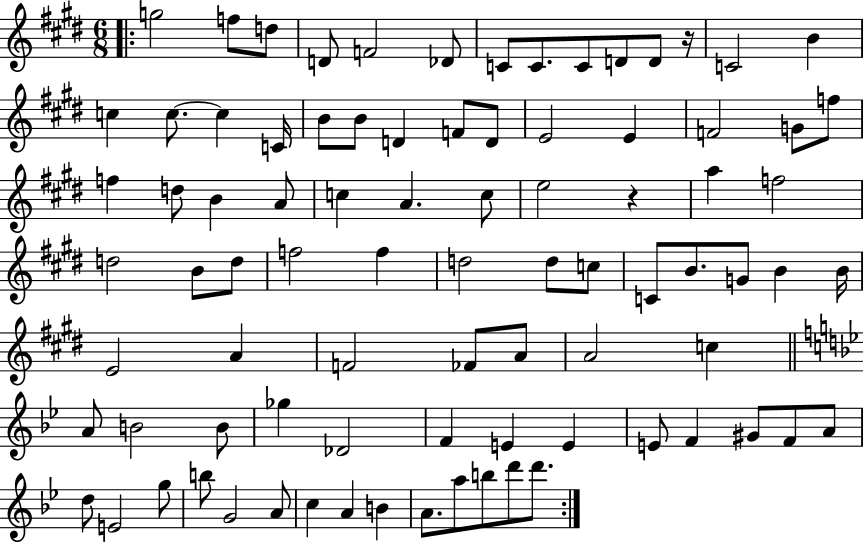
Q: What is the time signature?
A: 6/8